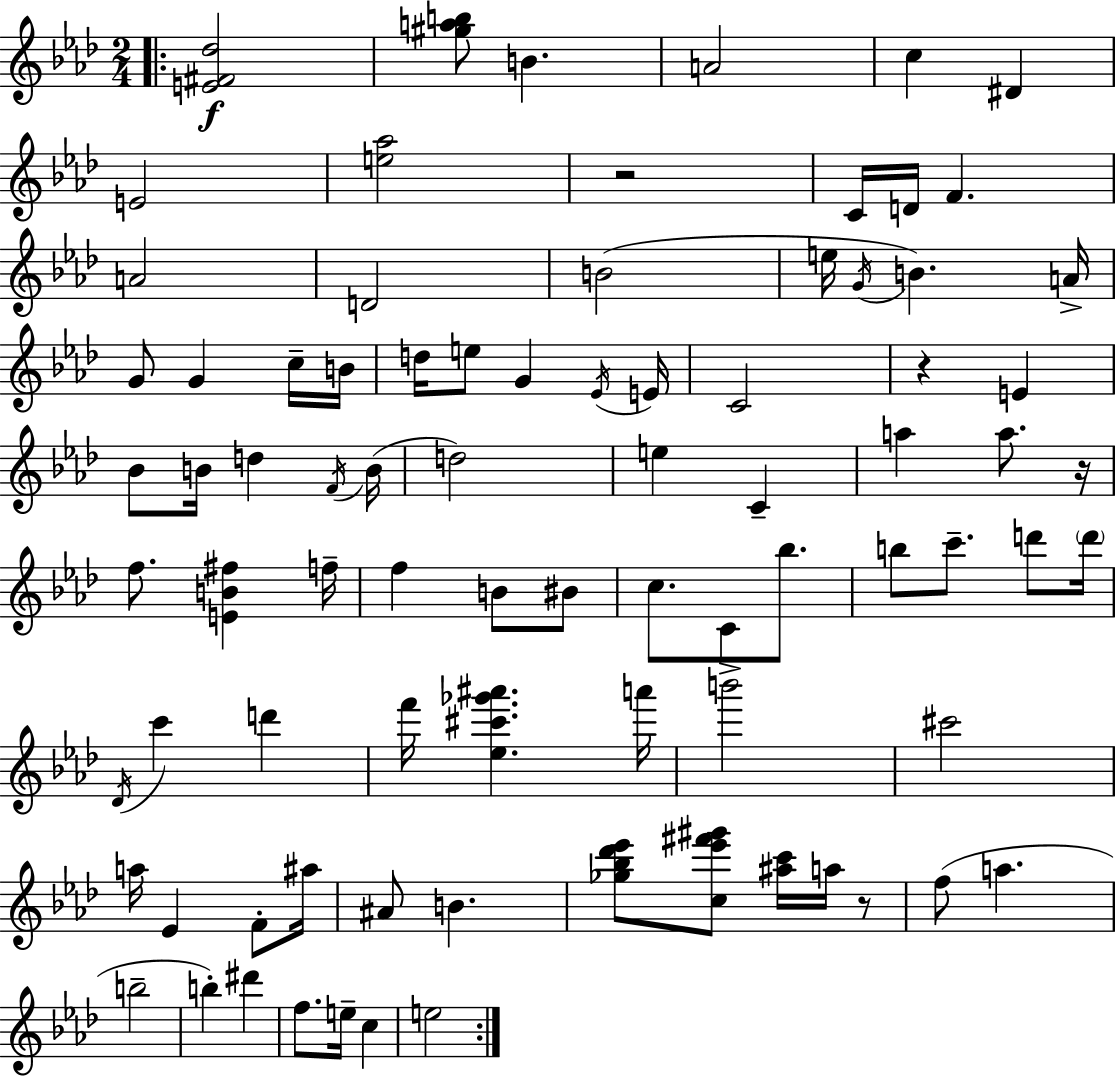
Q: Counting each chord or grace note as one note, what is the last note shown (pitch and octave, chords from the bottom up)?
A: E5